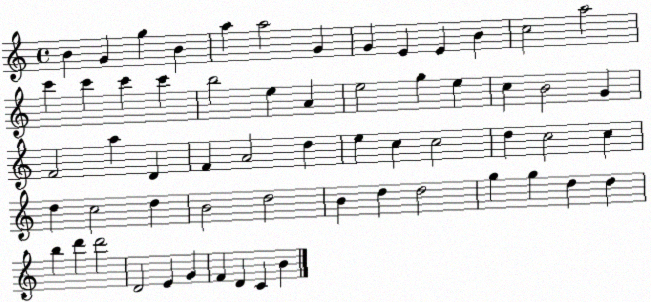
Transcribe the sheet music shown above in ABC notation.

X:1
T:
M:C
L:1/8
K:C
B2 G2 g2 B2 | a2 a4 G2 | G2 E2 E2 B2 | c4 a4 |
c'2 c'2 c'2 c'2 | b4 e2 A2 | e4 g2 e2 | c2 B4 G2 |
F4 a2 D2 | F2 A4 d2 | e2 c2 c4 | d2 c4 c2 |
d2 c4 d2 | B4 d4 | B2 d2 d4 | g2 g2 d2 d2 |
b2 d'2 d'4 | D4 E2 G2 | F2 D2 C2 B2 |]